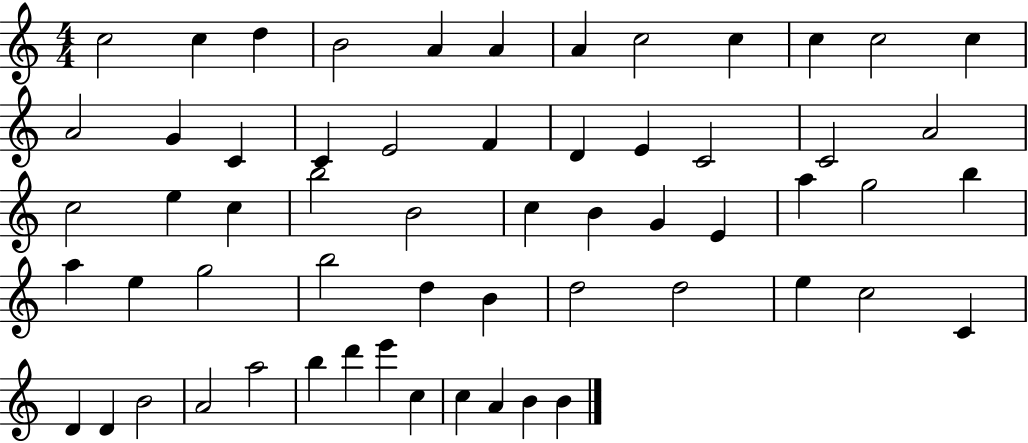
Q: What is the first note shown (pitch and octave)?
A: C5